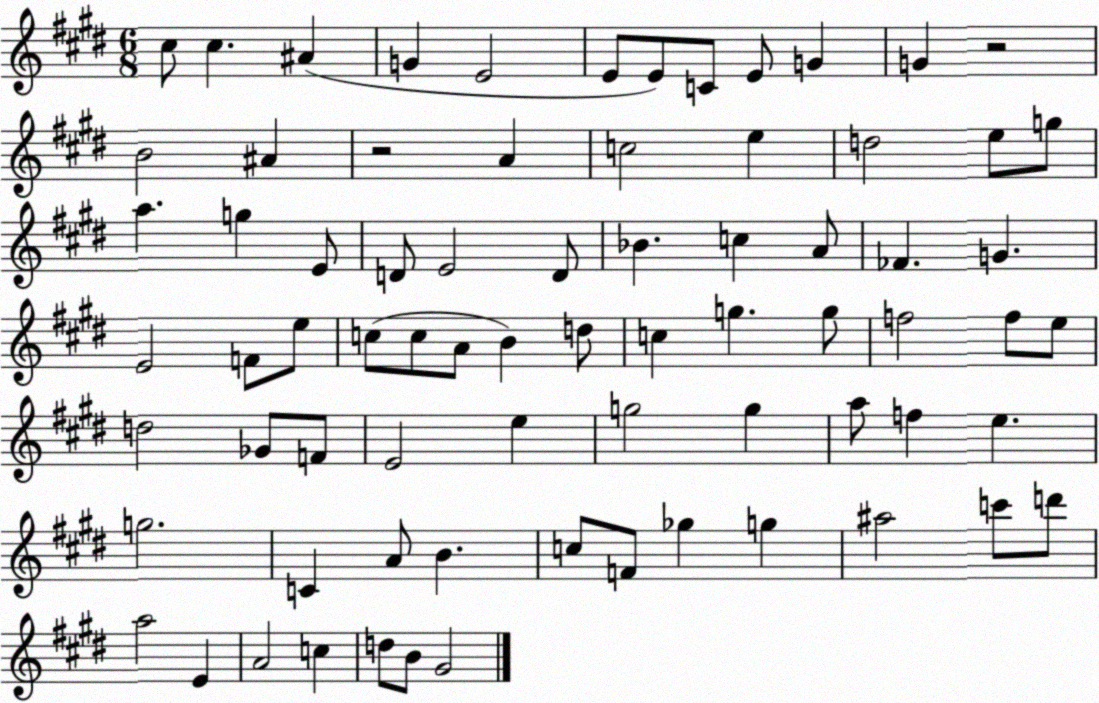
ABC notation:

X:1
T:
M:6/8
L:1/8
K:E
c c3 (^A2 | =G2 E4 | E E) =C E =G2 | =G2 z4 |
B4 ^A2 | z4 A2 | =c4 e2 | =d4 e =g |
a3 =g2 E | =D E4 =D | _B3 =c2 A | _F3 =G3 |
E4 =F e | (=c =c A B2) =d | =c2 =g3 =g | =f4 =f e |
=d4 _G =F | E4 e2 | =g4 =g2 | a =f2 e3 |
=g6 | =C2 A B3 | =c =F _g2 =g2 | ^a4 =c' =d' |
a4 E2 | A4 =c2 | =d B G4 |]